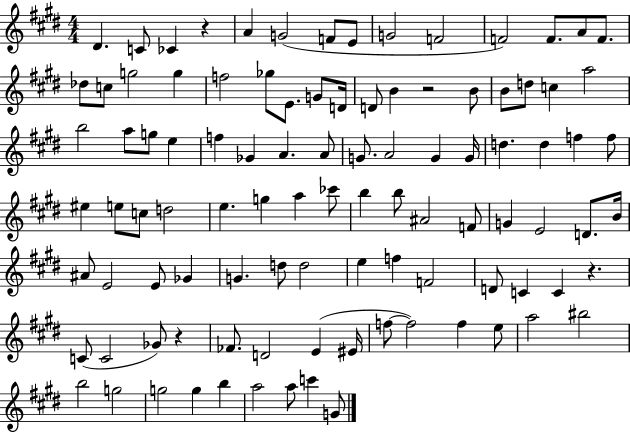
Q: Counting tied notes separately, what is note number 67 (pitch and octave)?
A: D5